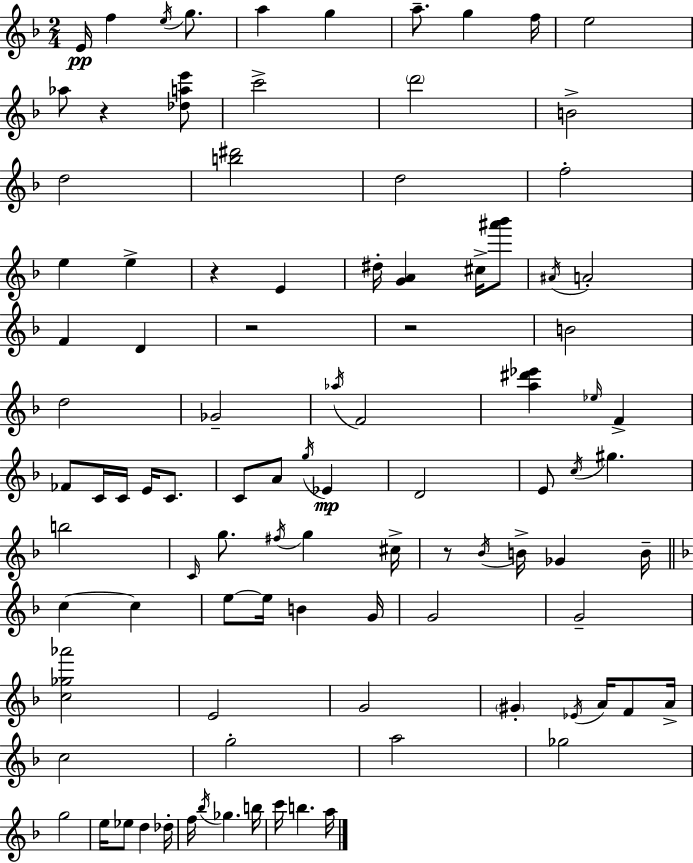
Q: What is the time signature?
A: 2/4